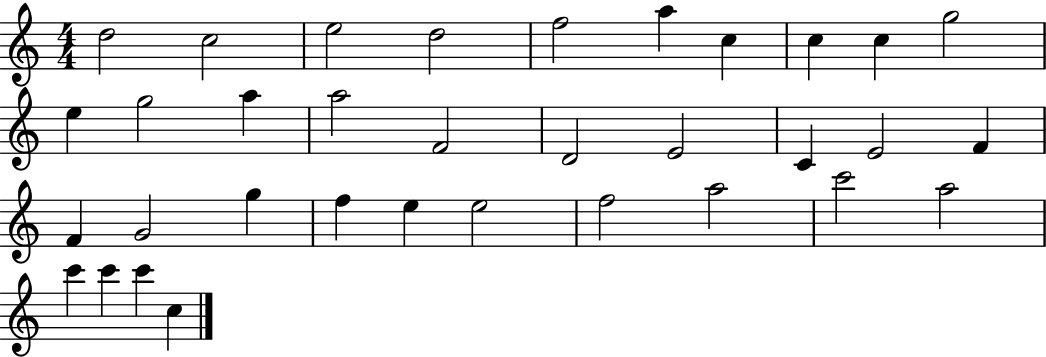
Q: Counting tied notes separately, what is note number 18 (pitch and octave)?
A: C4